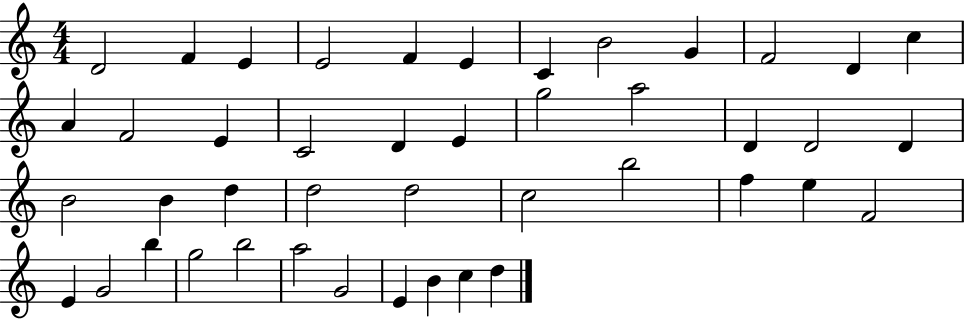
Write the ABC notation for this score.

X:1
T:
M:4/4
L:1/8
K:C
D4 F2 E2 | E4 F2 E2 | C2 B4 G2 | F4 D2 c2 |
A2 F4 E2 | C4 D2 E2 | g4 a4 | D2 D4 D2 |
B4 B2 d2 | d4 d4 | c4 b4 | f2 e2 F4 |
E2 G4 b2 | g4 b4 | a4 G4 | E2 B2 c2 d2 |]